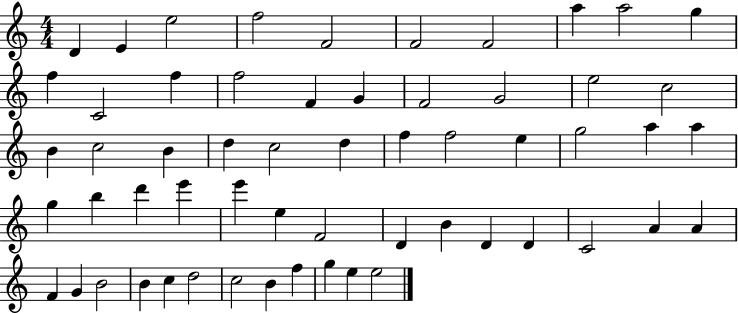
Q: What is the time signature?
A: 4/4